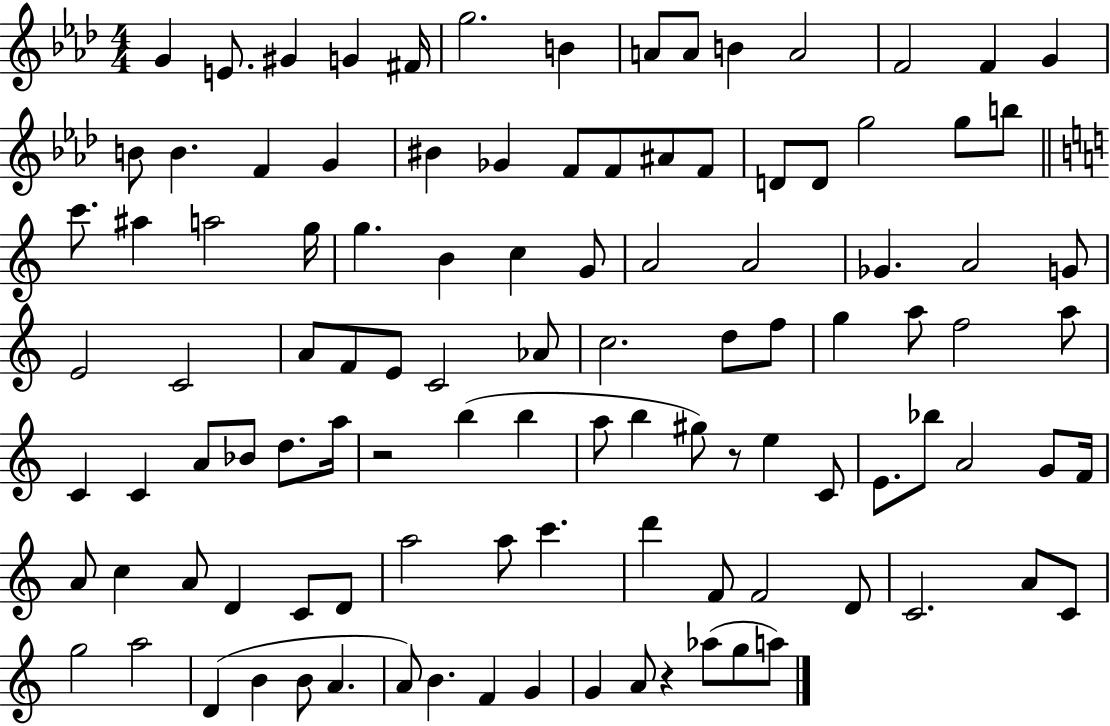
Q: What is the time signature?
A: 4/4